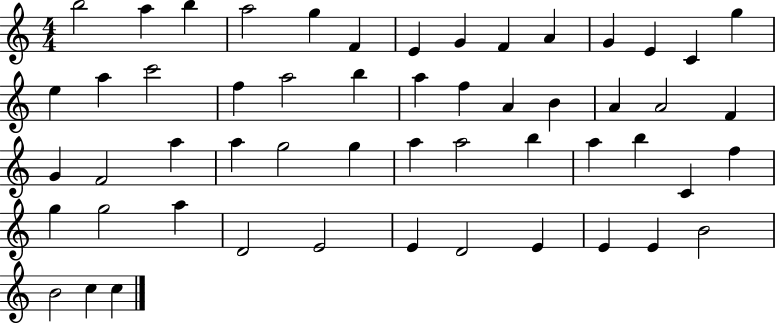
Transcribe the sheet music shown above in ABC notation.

X:1
T:
M:4/4
L:1/8
K:C
b4 a2 b2 | a4 g2 F2 | E2 G2 F2 A2 | G2 E2 C2 g2 |
e2 a2 c'4 | f2 a4 b2 | a2 f2 A2 B2 | A2 A4 F2 |
G2 F4 a2 | a2 g4 g2 | a2 a4 b2 | a2 b2 C2 f2 |
g2 g4 a2 | D4 E4 | E2 D4 E2 | E2 E2 B4 |
B4 c2 c2 |]